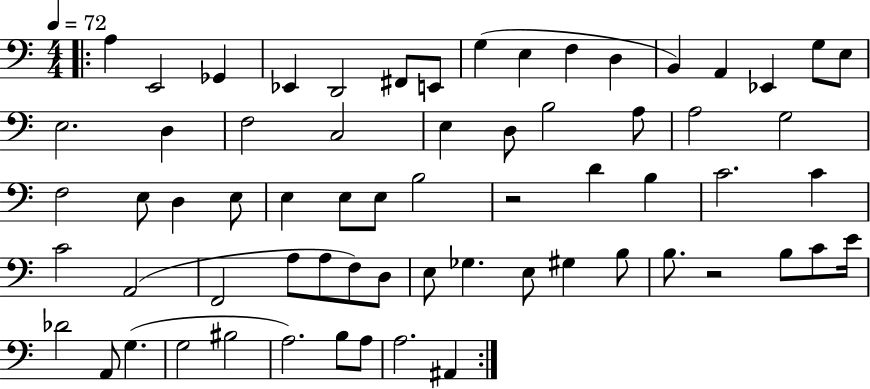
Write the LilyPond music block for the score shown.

{
  \clef bass
  \numericTimeSignature
  \time 4/4
  \key c \major
  \tempo 4 = 72
  \repeat volta 2 { \bar ".|:" a4 e,2 ges,4 | ees,4 d,2 fis,8 e,8 | g4( e4 f4 d4 | b,4) a,4 ees,4 g8 e8 | \break e2. d4 | f2 c2 | e4 d8 b2 a8 | a2 g2 | \break f2 e8 d4 e8 | e4 e8 e8 b2 | r2 d'4 b4 | c'2. c'4 | \break c'2 a,2( | f,2 a8 a8 f8) d8 | e8 ges4. e8 gis4 b8 | b8. r2 b8 c'8 e'16 | \break des'2 a,8 g4.( | g2 bis2 | a2.) b8 a8 | a2. ais,4 | \break }
}